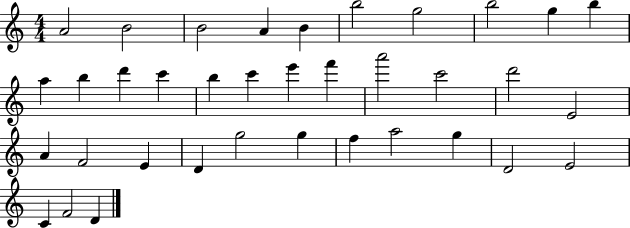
A4/h B4/h B4/h A4/q B4/q B5/h G5/h B5/h G5/q B5/q A5/q B5/q D6/q C6/q B5/q C6/q E6/q F6/q A6/h C6/h D6/h E4/h A4/q F4/h E4/q D4/q G5/h G5/q F5/q A5/h G5/q D4/h E4/h C4/q F4/h D4/q